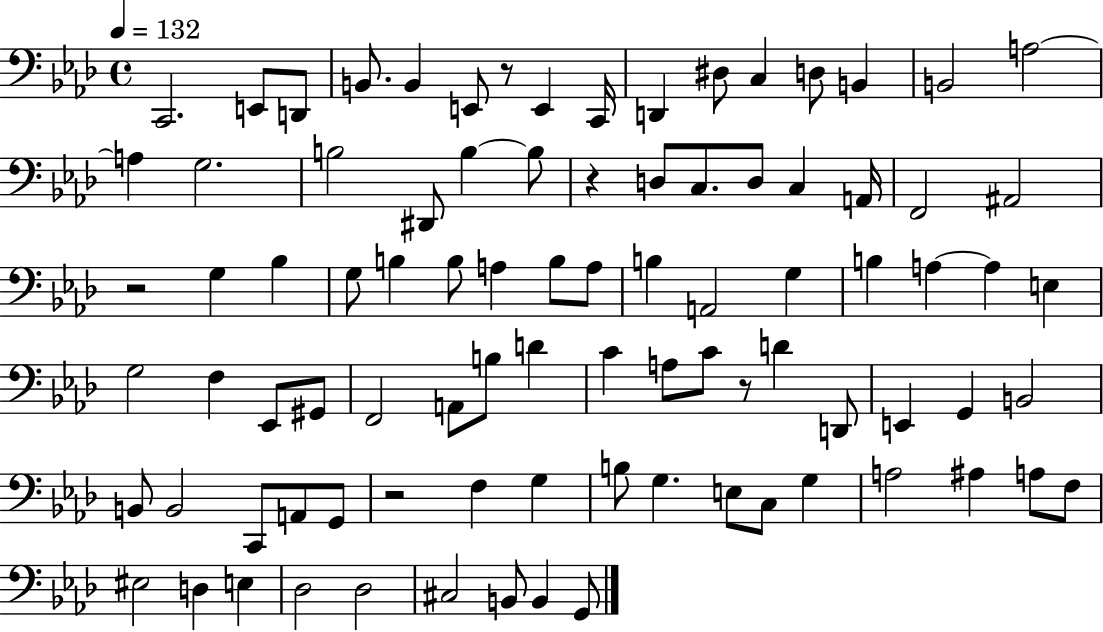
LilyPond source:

{
  \clef bass
  \time 4/4
  \defaultTimeSignature
  \key aes \major
  \tempo 4 = 132
  c,2. e,8 d,8 | b,8. b,4 e,8 r8 e,4 c,16 | d,4 dis8 c4 d8 b,4 | b,2 a2~ | \break a4 g2. | b2 dis,8 b4~ b8 | r4 d8 c8. d8 c4 a,16 | f,2 ais,2 | \break r2 g4 bes4 | g8 b4 b8 a4 b8 a8 | b4 a,2 g4 | b4 a4~ a4 e4 | \break g2 f4 ees,8 gis,8 | f,2 a,8 b8 d'4 | c'4 a8 c'8 r8 d'4 d,8 | e,4 g,4 b,2 | \break b,8 b,2 c,8 a,8 g,8 | r2 f4 g4 | b8 g4. e8 c8 g4 | a2 ais4 a8 f8 | \break eis2 d4 e4 | des2 des2 | cis2 b,8 b,4 g,8 | \bar "|."
}